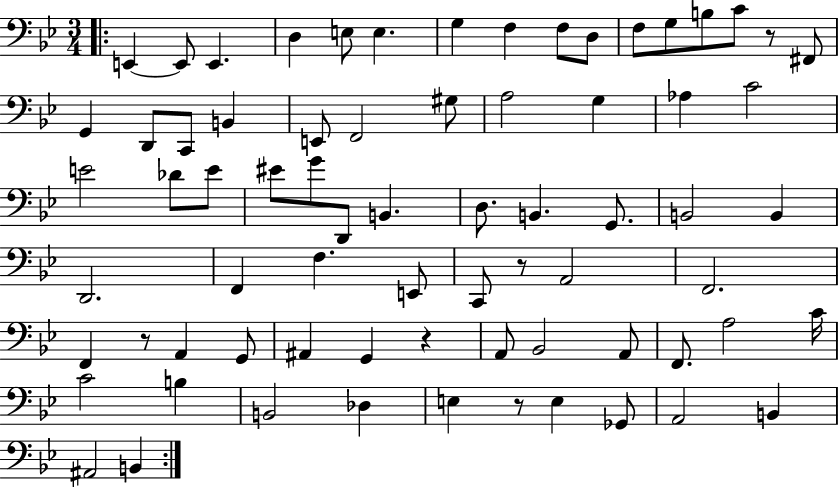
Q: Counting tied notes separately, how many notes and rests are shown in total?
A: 72